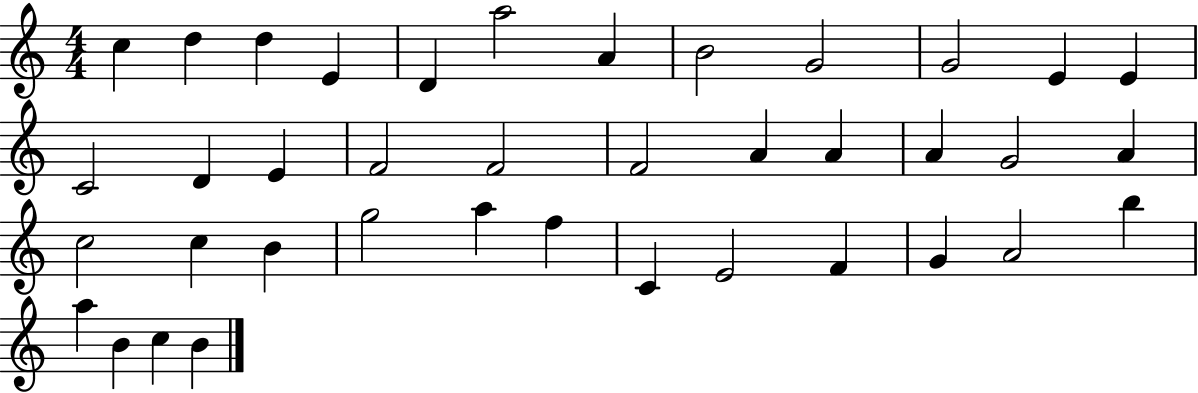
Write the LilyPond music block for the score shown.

{
  \clef treble
  \numericTimeSignature
  \time 4/4
  \key c \major
  c''4 d''4 d''4 e'4 | d'4 a''2 a'4 | b'2 g'2 | g'2 e'4 e'4 | \break c'2 d'4 e'4 | f'2 f'2 | f'2 a'4 a'4 | a'4 g'2 a'4 | \break c''2 c''4 b'4 | g''2 a''4 f''4 | c'4 e'2 f'4 | g'4 a'2 b''4 | \break a''4 b'4 c''4 b'4 | \bar "|."
}